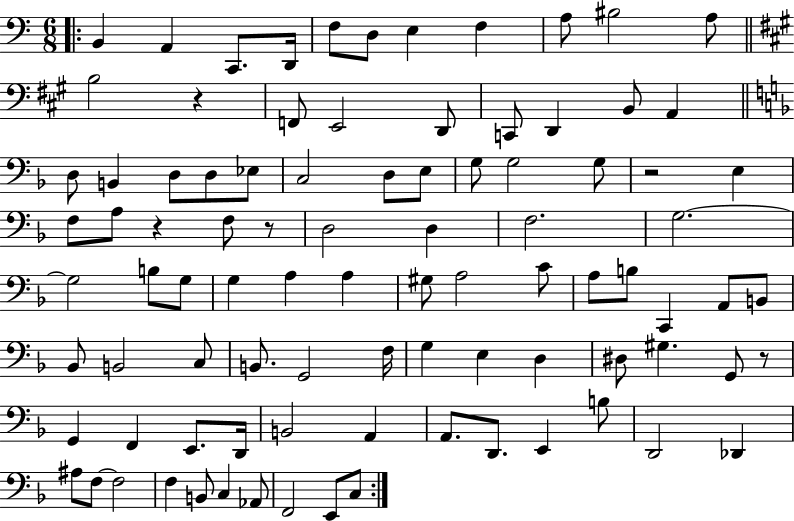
B2/q A2/q C2/e. D2/s F3/e D3/e E3/q F3/q A3/e B#3/h A3/e B3/h R/q F2/e E2/h D2/e C2/e D2/q B2/e A2/q D3/e B2/q D3/e D3/e Eb3/e C3/h D3/e E3/e G3/e G3/h G3/e R/h E3/q F3/e A3/e R/q F3/e R/e D3/h D3/q F3/h. G3/h. G3/h B3/e G3/e G3/q A3/q A3/q G#3/e A3/h C4/e A3/e B3/e C2/q A2/e B2/e Bb2/e B2/h C3/e B2/e. G2/h F3/s G3/q E3/q D3/q D#3/e G#3/q. G2/e R/e G2/q F2/q E2/e. D2/s B2/h A2/q A2/e. D2/e. E2/q B3/e D2/h Db2/q A#3/e F3/e F3/h F3/q B2/e C3/q Ab2/e F2/h E2/e C3/e